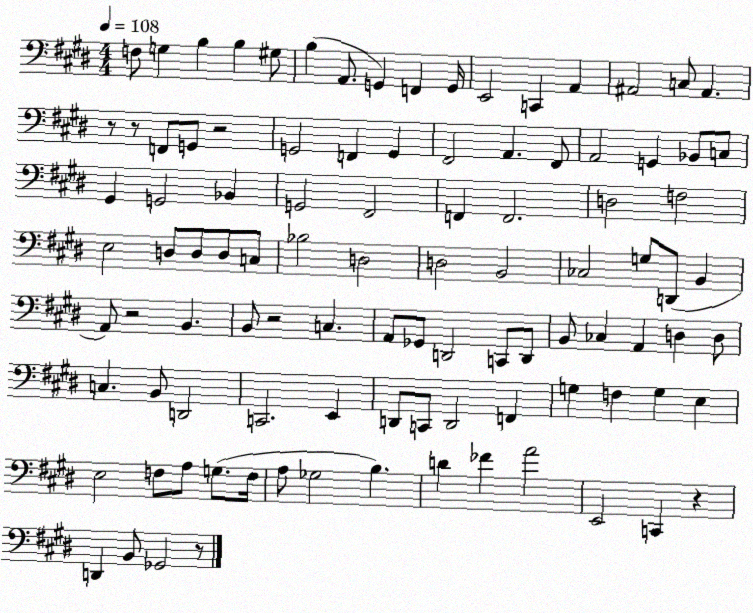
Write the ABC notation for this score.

X:1
T:
M:4/4
L:1/8
Q:1/4=108
K:E clef=bass
=F, =G,2 B,2 B,2 ^G, | (B,2 A,,3/2 =G,,2) =F,,2 =G,,/2 | E,,4 =C,,2 A,,2 | ^A,,4 =C, ^A,,3 |
z z =F,, =G,, z4 | =G,,4 =F,,2 =G,,2 | F,,4 A,,3 F,, | A,,4 =G,,2 _B,, =C, |
G,,2 =G,,4 _B,,2 | =G,,4 F,,4 | =F,,2 =F,,6 | =D,4 =F,4 |
E,4 =D, =D, =D, =C, | _B,4 =D,4 | =D,4 B,,4 | _C,4 =G, (=D,, B,,2 |
A,,) z4 B,,3 | B,, z4 =C,3 | A,, _G,, =D,,4 =C,, =D,, | B,, _C,2 A,,2 =D,2 =D, |
=C,3 B,, =D,,4 | =C,,6 E,,2 | =D,, =C,, =D,,4 =F,,2 | =G,2 =F,2 =G,2 E,2 |
E,4 =F, A, (=G,3/2 =F,/2 | A, _G,4 B,3) | =D2 _F2 A4 | E,,4 =C,,2 z2 |
=D,,2 B,, _G,,4 z |]